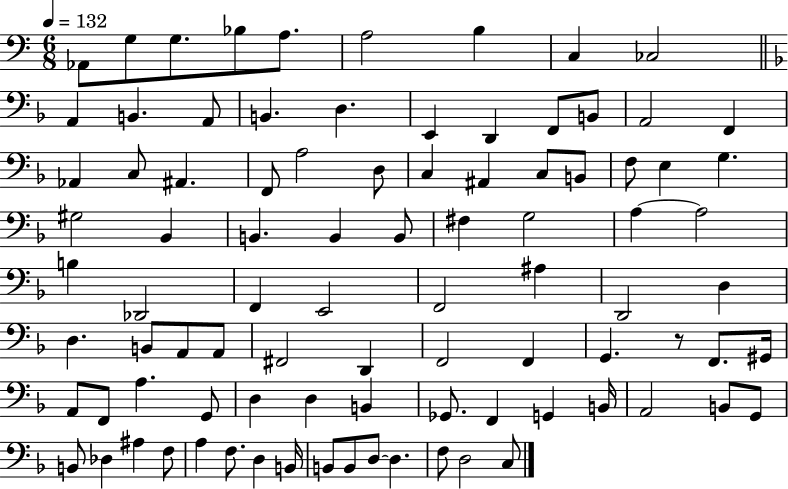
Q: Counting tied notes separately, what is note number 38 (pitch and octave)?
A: B2